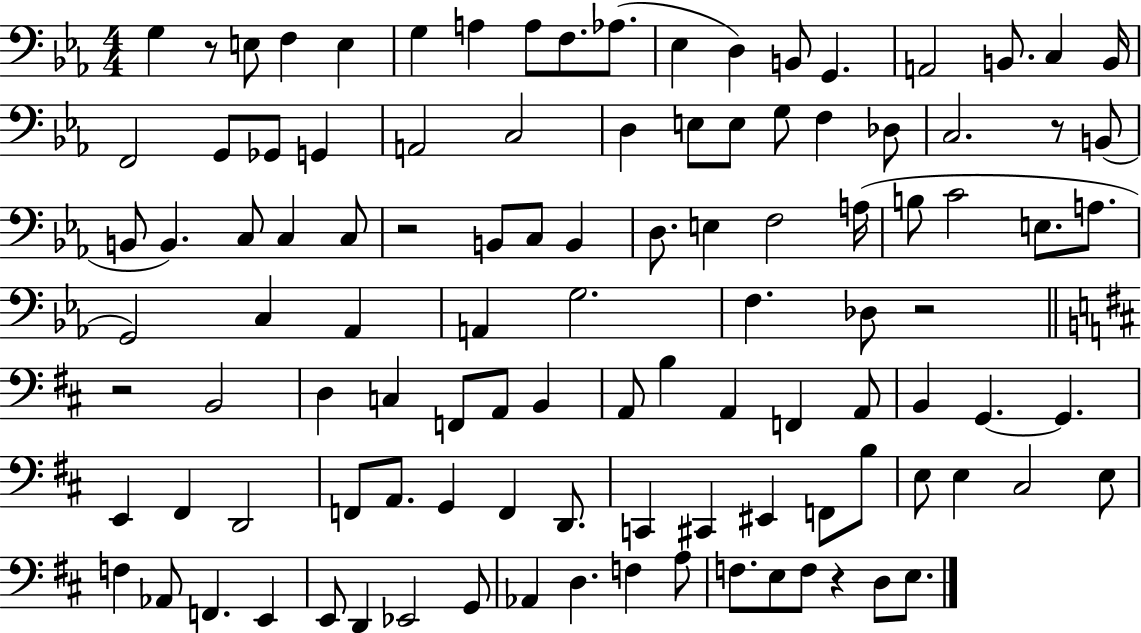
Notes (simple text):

G3/q R/e E3/e F3/q E3/q G3/q A3/q A3/e F3/e. Ab3/e. Eb3/q D3/q B2/e G2/q. A2/h B2/e. C3/q B2/s F2/h G2/e Gb2/e G2/q A2/h C3/h D3/q E3/e E3/e G3/e F3/q Db3/e C3/h. R/e B2/e B2/e B2/q. C3/e C3/q C3/e R/h B2/e C3/e B2/q D3/e. E3/q F3/h A3/s B3/e C4/h E3/e. A3/e. G2/h C3/q Ab2/q A2/q G3/h. F3/q. Db3/e R/h R/h B2/h D3/q C3/q F2/e A2/e B2/q A2/e B3/q A2/q F2/q A2/e B2/q G2/q. G2/q. E2/q F#2/q D2/h F2/e A2/e. G2/q F2/q D2/e. C2/q C#2/q E#2/q F2/e B3/e E3/e E3/q C#3/h E3/e F3/q Ab2/e F2/q. E2/q E2/e D2/q Eb2/h G2/e Ab2/q D3/q. F3/q A3/e F3/e. E3/e F3/e R/q D3/e E3/e.